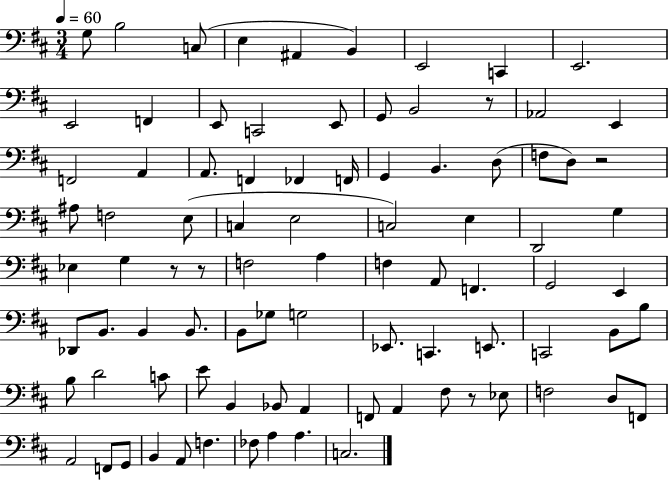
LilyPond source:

{
  \clef bass
  \numericTimeSignature
  \time 3/4
  \key d \major
  \tempo 4 = 60
  g8 b2 c8( | e4 ais,4 b,4) | e,2 c,4 | e,2. | \break e,2 f,4 | e,8 c,2 e,8 | g,8 b,2 r8 | aes,2 e,4 | \break f,2 a,4 | a,8. f,4 fes,4 f,16 | g,4 b,4. d8( | f8 d8) r2 | \break ais8 f2 e8( | c4 e2 | c2) e4 | d,2 g4 | \break ees4 g4 r8 r8 | f2 a4 | f4 a,8 f,4. | g,2 e,4 | \break des,8 b,8. b,4 b,8. | b,8 ges8 g2 | ees,8. c,4. e,8. | c,2 b,8 b8 | \break b8 d'2 c'8 | e'8 b,4 bes,8 a,4 | f,8 a,4 fis8 r8 ees8 | f2 d8 f,8 | \break a,2 f,8 g,8 | b,4 a,8 f4. | fes8 a4 a4. | c2. | \break \bar "|."
}